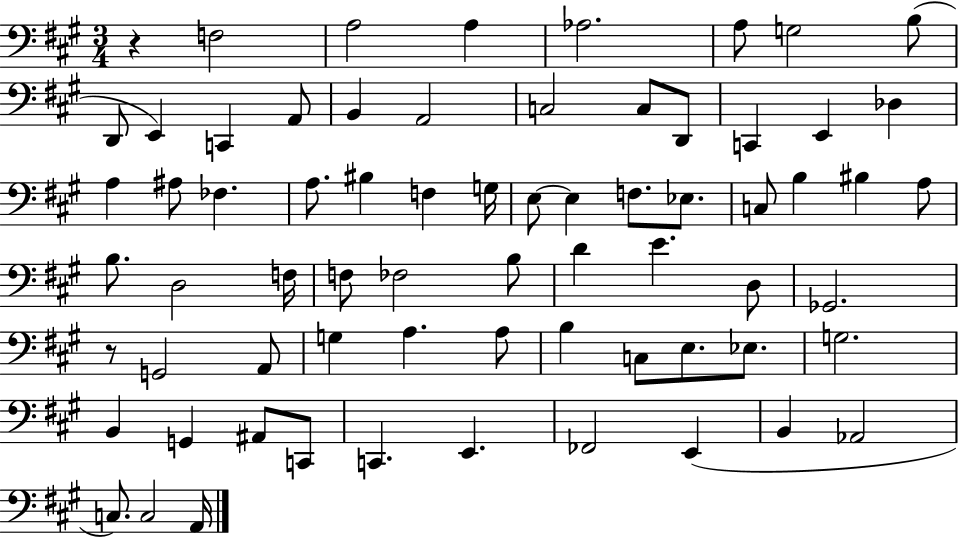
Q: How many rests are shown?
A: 2